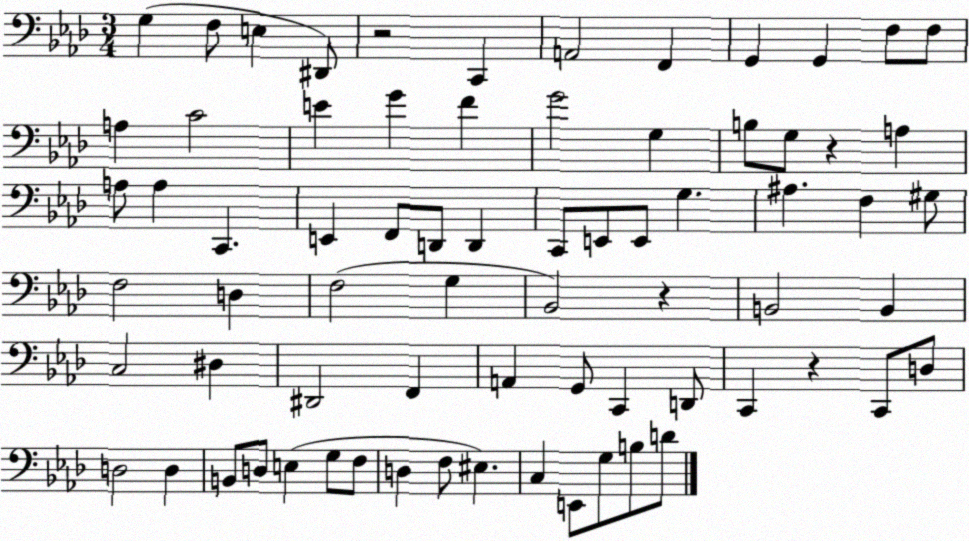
X:1
T:
M:3/4
L:1/8
K:Ab clef=bass
(G,2 F, =E,2 ^D,,) | z4 C,,2 | =A,,4 F,,2 | G,,2 G,,2 F, F, |
=A,2 C4 | =E2 G2 F2 | G4 G,2 | =B, G, z2 =A,2 |
=A, =A,2 C,,3 | =E,,2 F,, =D,, =D,,2 | C,, =E,, =E,, G,3 | ^A,3 F,2 ^G, |
F,4 =D,2 | (F,4 G,2 | B,,4) z2 | =B,,4 =B,,2 |
C,4 ^D,2 | ^D,,4 F,,2 | =A,,2 G,, C,,2 =D,, | C,,2 z2 C,, =D, |
=D,4 =D,2 | =B,, =D, (=E,2 G, F, | =D,2 F, ^E,3) | C,2 =E,, G, =B, =D |]